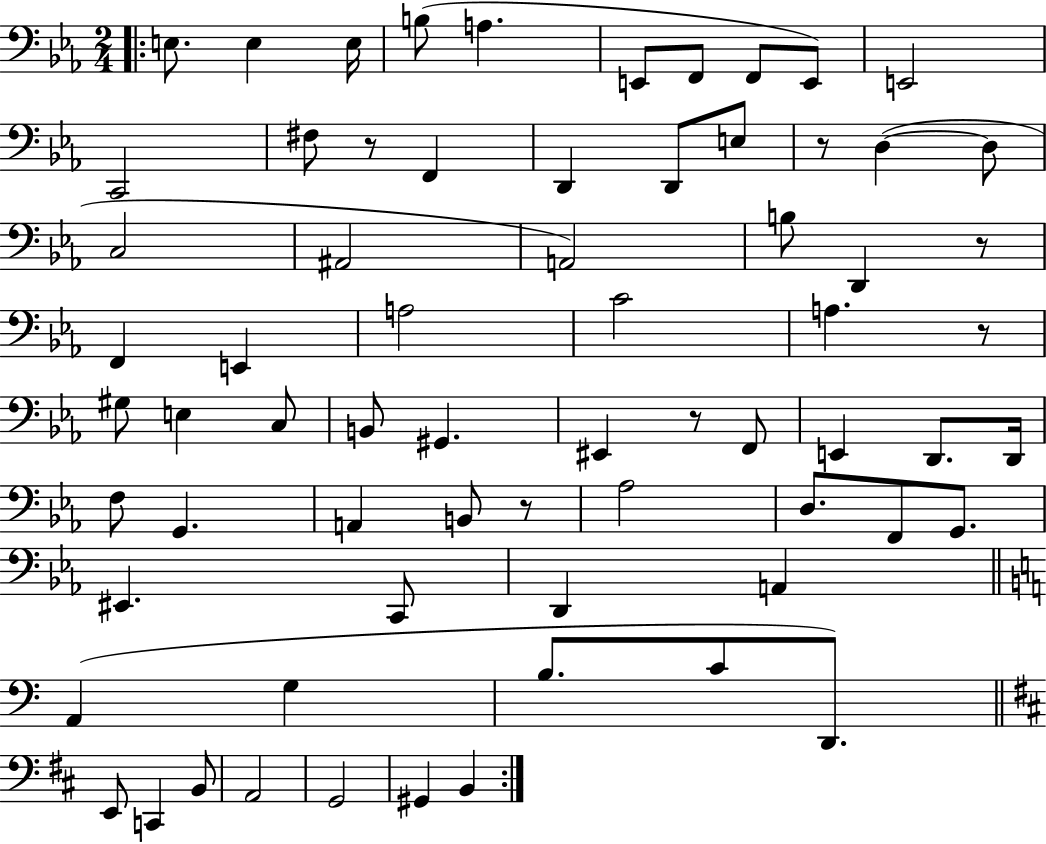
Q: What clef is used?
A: bass